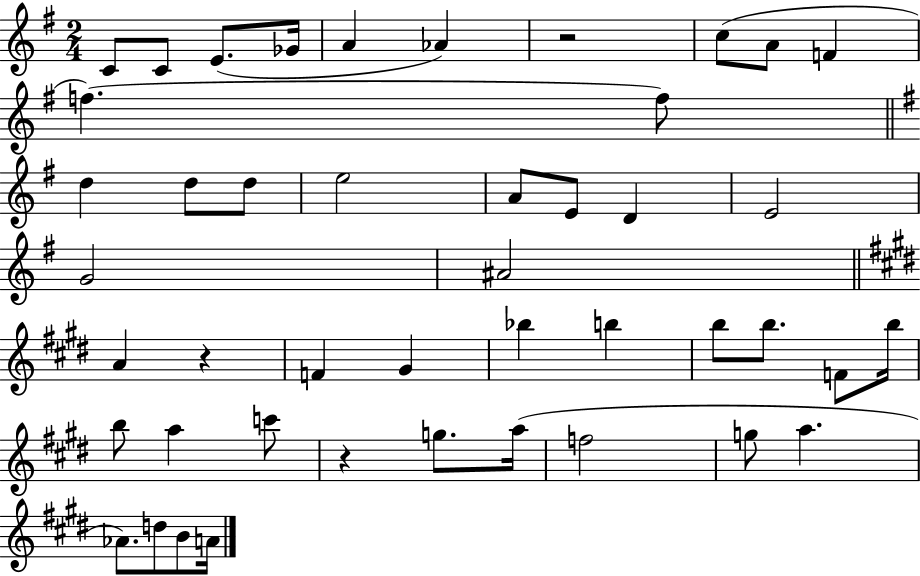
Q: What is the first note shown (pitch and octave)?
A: C4